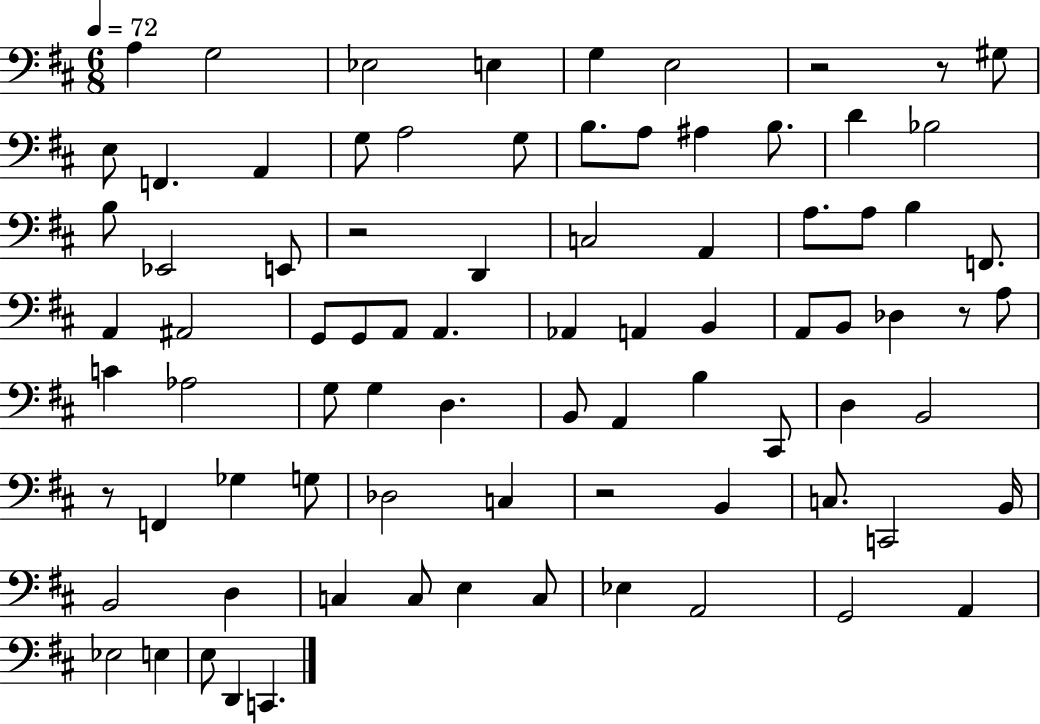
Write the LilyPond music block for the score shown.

{
  \clef bass
  \numericTimeSignature
  \time 6/8
  \key d \major
  \tempo 4 = 72
  a4 g2 | ees2 e4 | g4 e2 | r2 r8 gis8 | \break e8 f,4. a,4 | g8 a2 g8 | b8. a8 ais4 b8. | d'4 bes2 | \break b8 ees,2 e,8 | r2 d,4 | c2 a,4 | a8. a8 b4 f,8. | \break a,4 ais,2 | g,8 g,8 a,8 a,4. | aes,4 a,4 b,4 | a,8 b,8 des4 r8 a8 | \break c'4 aes2 | g8 g4 d4. | b,8 a,4 b4 cis,8 | d4 b,2 | \break r8 f,4 ges4 g8 | des2 c4 | r2 b,4 | c8. c,2 b,16 | \break b,2 d4 | c4 c8 e4 c8 | ees4 a,2 | g,2 a,4 | \break ees2 e4 | e8 d,4 c,4. | \bar "|."
}